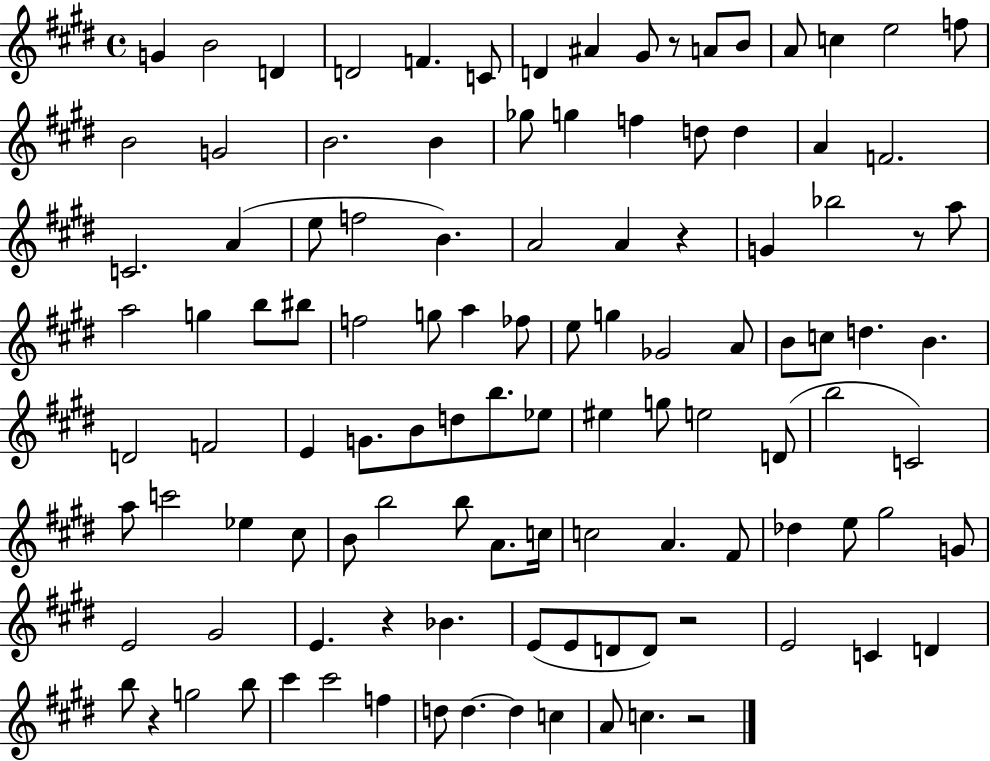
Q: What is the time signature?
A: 4/4